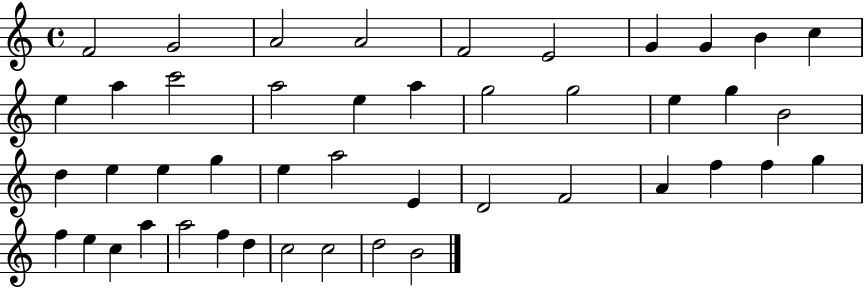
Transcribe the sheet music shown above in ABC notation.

X:1
T:
M:C
L:1/8
K:C
F4 G4 | A4 A4 | F4 E4 | G2 G2 B2 c2 |
e2 a2 c'4 | a4 e2 a2 | g4 g4 | e2 g2 B4 |
d2 e2 e2 g2 | e2 a4 E2 | D4 F4 | A2 f2 f2 g2 |
f2 e2 c2 a2 | a4 f2 d2 | c4 c4 | d4 B4 |]